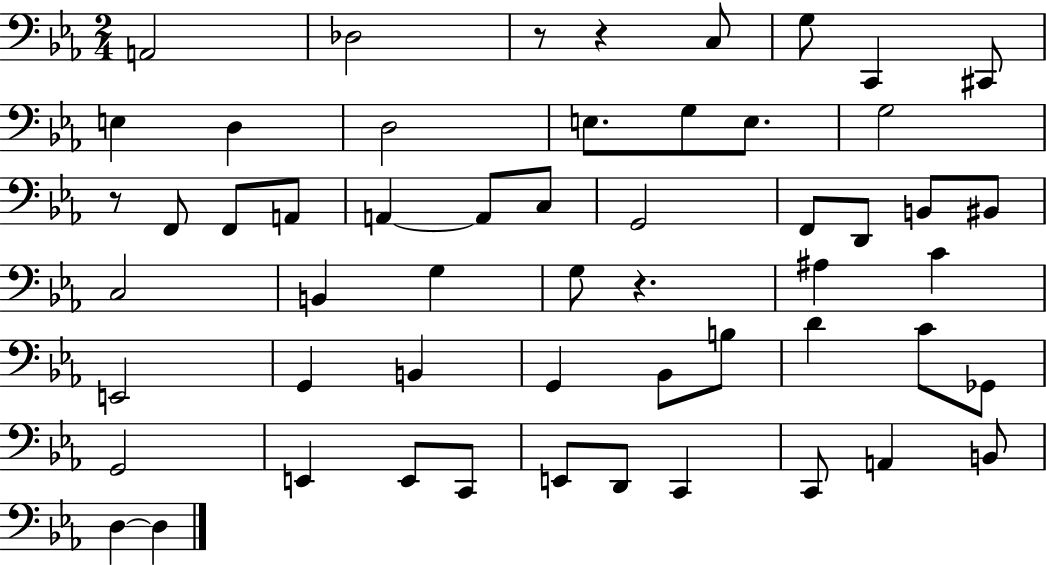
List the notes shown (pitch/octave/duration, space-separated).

A2/h Db3/h R/e R/q C3/e G3/e C2/q C#2/e E3/q D3/q D3/h E3/e. G3/e E3/e. G3/h R/e F2/e F2/e A2/e A2/q A2/e C3/e G2/h F2/e D2/e B2/e B#2/e C3/h B2/q G3/q G3/e R/q. A#3/q C4/q E2/h G2/q B2/q G2/q Bb2/e B3/e D4/q C4/e Gb2/e G2/h E2/q E2/e C2/e E2/e D2/e C2/q C2/e A2/q B2/e D3/q D3/q